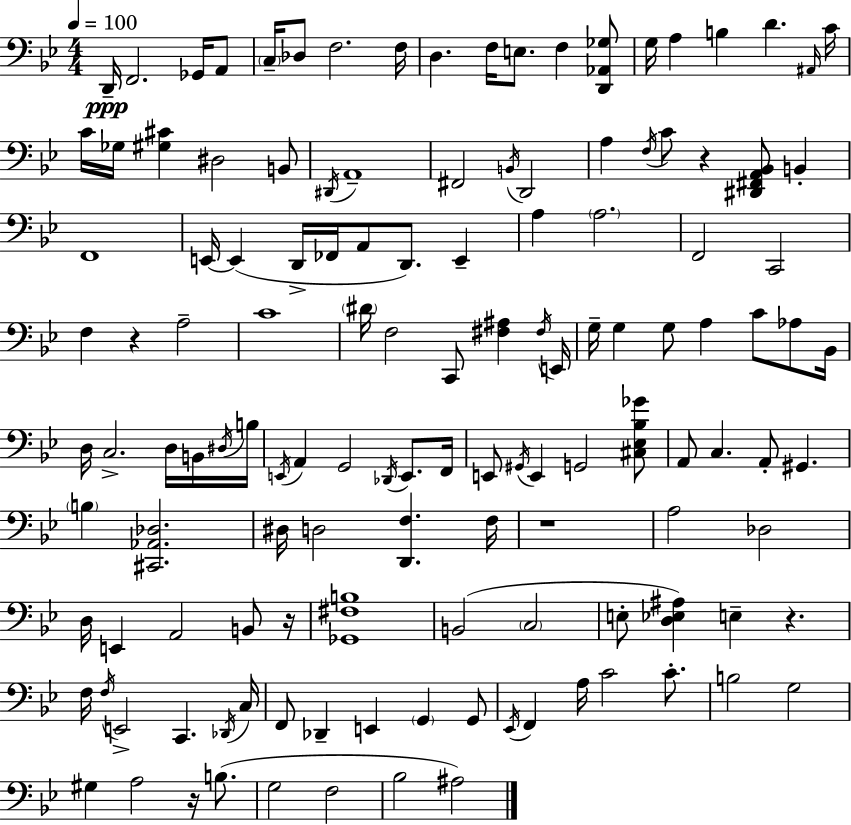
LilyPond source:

{
  \clef bass
  \numericTimeSignature
  \time 4/4
  \key g \minor
  \tempo 4 = 100
  d,16--\ppp f,2. ges,16 a,8 | \parenthesize c16-- des8 f2. f16 | d4. f16 e8. f4 <d, aes, ges>8 | g16 a4 b4 d'4. \grace { ais,16 } c'16 | \break c'16 ges16 <gis cis'>4 dis2 b,8 | \acciaccatura { dis,16 } a,1-- | fis,2 \acciaccatura { b,16 } d,2 | a4 \acciaccatura { f16 } c'8 r4 <dis, fis, a, bes,>8 b,4-. | \break f,1 | e,16~ e,4( d,16-> fes,16 a,8 d,8.) e,4-- | a4 \parenthesize a2. | f,2 c,2 | \break f4 r4 a2-- | c'1 | \parenthesize dis'16 f2 c,8 <fis ais>4 \acciaccatura { fis16 } e,16 | g16-- g4 g8 a4 c'8 aes8 bes,16 | \break d16 c2.-> d16 b,16 \acciaccatura { dis16 } b16 | \acciaccatura { e,16 } a,4 g,2 \acciaccatura { des,16 } e,8. f,16 | e,8 \acciaccatura { gis,16 } e,4 g,2 <cis ees bes ges'>8 | a,8 c4. a,8-. gis,4. | \break \parenthesize b4 <cis, aes, des>2. | dis16 d2 <d, f>4. f16 | r1 | a2 des2 | \break d16 e,4 a,2 b,8 r16 | <ges, fis b>1 | b,2( \parenthesize c2 | e8-. <d ees ais>4) e4-- r4. | \break f16 \acciaccatura { f16 } e,2-> c,4. \acciaccatura { des,16 } c16 | f,8 des,4-- e,4 \parenthesize g,4 g,8 | \acciaccatura { ees,16 } f,4 a16 c'2 c'8.-. | b2 g2 | \break gis4 a2 r16 b8.( | g2 f2 | bes2 ais2) | \bar "|."
}